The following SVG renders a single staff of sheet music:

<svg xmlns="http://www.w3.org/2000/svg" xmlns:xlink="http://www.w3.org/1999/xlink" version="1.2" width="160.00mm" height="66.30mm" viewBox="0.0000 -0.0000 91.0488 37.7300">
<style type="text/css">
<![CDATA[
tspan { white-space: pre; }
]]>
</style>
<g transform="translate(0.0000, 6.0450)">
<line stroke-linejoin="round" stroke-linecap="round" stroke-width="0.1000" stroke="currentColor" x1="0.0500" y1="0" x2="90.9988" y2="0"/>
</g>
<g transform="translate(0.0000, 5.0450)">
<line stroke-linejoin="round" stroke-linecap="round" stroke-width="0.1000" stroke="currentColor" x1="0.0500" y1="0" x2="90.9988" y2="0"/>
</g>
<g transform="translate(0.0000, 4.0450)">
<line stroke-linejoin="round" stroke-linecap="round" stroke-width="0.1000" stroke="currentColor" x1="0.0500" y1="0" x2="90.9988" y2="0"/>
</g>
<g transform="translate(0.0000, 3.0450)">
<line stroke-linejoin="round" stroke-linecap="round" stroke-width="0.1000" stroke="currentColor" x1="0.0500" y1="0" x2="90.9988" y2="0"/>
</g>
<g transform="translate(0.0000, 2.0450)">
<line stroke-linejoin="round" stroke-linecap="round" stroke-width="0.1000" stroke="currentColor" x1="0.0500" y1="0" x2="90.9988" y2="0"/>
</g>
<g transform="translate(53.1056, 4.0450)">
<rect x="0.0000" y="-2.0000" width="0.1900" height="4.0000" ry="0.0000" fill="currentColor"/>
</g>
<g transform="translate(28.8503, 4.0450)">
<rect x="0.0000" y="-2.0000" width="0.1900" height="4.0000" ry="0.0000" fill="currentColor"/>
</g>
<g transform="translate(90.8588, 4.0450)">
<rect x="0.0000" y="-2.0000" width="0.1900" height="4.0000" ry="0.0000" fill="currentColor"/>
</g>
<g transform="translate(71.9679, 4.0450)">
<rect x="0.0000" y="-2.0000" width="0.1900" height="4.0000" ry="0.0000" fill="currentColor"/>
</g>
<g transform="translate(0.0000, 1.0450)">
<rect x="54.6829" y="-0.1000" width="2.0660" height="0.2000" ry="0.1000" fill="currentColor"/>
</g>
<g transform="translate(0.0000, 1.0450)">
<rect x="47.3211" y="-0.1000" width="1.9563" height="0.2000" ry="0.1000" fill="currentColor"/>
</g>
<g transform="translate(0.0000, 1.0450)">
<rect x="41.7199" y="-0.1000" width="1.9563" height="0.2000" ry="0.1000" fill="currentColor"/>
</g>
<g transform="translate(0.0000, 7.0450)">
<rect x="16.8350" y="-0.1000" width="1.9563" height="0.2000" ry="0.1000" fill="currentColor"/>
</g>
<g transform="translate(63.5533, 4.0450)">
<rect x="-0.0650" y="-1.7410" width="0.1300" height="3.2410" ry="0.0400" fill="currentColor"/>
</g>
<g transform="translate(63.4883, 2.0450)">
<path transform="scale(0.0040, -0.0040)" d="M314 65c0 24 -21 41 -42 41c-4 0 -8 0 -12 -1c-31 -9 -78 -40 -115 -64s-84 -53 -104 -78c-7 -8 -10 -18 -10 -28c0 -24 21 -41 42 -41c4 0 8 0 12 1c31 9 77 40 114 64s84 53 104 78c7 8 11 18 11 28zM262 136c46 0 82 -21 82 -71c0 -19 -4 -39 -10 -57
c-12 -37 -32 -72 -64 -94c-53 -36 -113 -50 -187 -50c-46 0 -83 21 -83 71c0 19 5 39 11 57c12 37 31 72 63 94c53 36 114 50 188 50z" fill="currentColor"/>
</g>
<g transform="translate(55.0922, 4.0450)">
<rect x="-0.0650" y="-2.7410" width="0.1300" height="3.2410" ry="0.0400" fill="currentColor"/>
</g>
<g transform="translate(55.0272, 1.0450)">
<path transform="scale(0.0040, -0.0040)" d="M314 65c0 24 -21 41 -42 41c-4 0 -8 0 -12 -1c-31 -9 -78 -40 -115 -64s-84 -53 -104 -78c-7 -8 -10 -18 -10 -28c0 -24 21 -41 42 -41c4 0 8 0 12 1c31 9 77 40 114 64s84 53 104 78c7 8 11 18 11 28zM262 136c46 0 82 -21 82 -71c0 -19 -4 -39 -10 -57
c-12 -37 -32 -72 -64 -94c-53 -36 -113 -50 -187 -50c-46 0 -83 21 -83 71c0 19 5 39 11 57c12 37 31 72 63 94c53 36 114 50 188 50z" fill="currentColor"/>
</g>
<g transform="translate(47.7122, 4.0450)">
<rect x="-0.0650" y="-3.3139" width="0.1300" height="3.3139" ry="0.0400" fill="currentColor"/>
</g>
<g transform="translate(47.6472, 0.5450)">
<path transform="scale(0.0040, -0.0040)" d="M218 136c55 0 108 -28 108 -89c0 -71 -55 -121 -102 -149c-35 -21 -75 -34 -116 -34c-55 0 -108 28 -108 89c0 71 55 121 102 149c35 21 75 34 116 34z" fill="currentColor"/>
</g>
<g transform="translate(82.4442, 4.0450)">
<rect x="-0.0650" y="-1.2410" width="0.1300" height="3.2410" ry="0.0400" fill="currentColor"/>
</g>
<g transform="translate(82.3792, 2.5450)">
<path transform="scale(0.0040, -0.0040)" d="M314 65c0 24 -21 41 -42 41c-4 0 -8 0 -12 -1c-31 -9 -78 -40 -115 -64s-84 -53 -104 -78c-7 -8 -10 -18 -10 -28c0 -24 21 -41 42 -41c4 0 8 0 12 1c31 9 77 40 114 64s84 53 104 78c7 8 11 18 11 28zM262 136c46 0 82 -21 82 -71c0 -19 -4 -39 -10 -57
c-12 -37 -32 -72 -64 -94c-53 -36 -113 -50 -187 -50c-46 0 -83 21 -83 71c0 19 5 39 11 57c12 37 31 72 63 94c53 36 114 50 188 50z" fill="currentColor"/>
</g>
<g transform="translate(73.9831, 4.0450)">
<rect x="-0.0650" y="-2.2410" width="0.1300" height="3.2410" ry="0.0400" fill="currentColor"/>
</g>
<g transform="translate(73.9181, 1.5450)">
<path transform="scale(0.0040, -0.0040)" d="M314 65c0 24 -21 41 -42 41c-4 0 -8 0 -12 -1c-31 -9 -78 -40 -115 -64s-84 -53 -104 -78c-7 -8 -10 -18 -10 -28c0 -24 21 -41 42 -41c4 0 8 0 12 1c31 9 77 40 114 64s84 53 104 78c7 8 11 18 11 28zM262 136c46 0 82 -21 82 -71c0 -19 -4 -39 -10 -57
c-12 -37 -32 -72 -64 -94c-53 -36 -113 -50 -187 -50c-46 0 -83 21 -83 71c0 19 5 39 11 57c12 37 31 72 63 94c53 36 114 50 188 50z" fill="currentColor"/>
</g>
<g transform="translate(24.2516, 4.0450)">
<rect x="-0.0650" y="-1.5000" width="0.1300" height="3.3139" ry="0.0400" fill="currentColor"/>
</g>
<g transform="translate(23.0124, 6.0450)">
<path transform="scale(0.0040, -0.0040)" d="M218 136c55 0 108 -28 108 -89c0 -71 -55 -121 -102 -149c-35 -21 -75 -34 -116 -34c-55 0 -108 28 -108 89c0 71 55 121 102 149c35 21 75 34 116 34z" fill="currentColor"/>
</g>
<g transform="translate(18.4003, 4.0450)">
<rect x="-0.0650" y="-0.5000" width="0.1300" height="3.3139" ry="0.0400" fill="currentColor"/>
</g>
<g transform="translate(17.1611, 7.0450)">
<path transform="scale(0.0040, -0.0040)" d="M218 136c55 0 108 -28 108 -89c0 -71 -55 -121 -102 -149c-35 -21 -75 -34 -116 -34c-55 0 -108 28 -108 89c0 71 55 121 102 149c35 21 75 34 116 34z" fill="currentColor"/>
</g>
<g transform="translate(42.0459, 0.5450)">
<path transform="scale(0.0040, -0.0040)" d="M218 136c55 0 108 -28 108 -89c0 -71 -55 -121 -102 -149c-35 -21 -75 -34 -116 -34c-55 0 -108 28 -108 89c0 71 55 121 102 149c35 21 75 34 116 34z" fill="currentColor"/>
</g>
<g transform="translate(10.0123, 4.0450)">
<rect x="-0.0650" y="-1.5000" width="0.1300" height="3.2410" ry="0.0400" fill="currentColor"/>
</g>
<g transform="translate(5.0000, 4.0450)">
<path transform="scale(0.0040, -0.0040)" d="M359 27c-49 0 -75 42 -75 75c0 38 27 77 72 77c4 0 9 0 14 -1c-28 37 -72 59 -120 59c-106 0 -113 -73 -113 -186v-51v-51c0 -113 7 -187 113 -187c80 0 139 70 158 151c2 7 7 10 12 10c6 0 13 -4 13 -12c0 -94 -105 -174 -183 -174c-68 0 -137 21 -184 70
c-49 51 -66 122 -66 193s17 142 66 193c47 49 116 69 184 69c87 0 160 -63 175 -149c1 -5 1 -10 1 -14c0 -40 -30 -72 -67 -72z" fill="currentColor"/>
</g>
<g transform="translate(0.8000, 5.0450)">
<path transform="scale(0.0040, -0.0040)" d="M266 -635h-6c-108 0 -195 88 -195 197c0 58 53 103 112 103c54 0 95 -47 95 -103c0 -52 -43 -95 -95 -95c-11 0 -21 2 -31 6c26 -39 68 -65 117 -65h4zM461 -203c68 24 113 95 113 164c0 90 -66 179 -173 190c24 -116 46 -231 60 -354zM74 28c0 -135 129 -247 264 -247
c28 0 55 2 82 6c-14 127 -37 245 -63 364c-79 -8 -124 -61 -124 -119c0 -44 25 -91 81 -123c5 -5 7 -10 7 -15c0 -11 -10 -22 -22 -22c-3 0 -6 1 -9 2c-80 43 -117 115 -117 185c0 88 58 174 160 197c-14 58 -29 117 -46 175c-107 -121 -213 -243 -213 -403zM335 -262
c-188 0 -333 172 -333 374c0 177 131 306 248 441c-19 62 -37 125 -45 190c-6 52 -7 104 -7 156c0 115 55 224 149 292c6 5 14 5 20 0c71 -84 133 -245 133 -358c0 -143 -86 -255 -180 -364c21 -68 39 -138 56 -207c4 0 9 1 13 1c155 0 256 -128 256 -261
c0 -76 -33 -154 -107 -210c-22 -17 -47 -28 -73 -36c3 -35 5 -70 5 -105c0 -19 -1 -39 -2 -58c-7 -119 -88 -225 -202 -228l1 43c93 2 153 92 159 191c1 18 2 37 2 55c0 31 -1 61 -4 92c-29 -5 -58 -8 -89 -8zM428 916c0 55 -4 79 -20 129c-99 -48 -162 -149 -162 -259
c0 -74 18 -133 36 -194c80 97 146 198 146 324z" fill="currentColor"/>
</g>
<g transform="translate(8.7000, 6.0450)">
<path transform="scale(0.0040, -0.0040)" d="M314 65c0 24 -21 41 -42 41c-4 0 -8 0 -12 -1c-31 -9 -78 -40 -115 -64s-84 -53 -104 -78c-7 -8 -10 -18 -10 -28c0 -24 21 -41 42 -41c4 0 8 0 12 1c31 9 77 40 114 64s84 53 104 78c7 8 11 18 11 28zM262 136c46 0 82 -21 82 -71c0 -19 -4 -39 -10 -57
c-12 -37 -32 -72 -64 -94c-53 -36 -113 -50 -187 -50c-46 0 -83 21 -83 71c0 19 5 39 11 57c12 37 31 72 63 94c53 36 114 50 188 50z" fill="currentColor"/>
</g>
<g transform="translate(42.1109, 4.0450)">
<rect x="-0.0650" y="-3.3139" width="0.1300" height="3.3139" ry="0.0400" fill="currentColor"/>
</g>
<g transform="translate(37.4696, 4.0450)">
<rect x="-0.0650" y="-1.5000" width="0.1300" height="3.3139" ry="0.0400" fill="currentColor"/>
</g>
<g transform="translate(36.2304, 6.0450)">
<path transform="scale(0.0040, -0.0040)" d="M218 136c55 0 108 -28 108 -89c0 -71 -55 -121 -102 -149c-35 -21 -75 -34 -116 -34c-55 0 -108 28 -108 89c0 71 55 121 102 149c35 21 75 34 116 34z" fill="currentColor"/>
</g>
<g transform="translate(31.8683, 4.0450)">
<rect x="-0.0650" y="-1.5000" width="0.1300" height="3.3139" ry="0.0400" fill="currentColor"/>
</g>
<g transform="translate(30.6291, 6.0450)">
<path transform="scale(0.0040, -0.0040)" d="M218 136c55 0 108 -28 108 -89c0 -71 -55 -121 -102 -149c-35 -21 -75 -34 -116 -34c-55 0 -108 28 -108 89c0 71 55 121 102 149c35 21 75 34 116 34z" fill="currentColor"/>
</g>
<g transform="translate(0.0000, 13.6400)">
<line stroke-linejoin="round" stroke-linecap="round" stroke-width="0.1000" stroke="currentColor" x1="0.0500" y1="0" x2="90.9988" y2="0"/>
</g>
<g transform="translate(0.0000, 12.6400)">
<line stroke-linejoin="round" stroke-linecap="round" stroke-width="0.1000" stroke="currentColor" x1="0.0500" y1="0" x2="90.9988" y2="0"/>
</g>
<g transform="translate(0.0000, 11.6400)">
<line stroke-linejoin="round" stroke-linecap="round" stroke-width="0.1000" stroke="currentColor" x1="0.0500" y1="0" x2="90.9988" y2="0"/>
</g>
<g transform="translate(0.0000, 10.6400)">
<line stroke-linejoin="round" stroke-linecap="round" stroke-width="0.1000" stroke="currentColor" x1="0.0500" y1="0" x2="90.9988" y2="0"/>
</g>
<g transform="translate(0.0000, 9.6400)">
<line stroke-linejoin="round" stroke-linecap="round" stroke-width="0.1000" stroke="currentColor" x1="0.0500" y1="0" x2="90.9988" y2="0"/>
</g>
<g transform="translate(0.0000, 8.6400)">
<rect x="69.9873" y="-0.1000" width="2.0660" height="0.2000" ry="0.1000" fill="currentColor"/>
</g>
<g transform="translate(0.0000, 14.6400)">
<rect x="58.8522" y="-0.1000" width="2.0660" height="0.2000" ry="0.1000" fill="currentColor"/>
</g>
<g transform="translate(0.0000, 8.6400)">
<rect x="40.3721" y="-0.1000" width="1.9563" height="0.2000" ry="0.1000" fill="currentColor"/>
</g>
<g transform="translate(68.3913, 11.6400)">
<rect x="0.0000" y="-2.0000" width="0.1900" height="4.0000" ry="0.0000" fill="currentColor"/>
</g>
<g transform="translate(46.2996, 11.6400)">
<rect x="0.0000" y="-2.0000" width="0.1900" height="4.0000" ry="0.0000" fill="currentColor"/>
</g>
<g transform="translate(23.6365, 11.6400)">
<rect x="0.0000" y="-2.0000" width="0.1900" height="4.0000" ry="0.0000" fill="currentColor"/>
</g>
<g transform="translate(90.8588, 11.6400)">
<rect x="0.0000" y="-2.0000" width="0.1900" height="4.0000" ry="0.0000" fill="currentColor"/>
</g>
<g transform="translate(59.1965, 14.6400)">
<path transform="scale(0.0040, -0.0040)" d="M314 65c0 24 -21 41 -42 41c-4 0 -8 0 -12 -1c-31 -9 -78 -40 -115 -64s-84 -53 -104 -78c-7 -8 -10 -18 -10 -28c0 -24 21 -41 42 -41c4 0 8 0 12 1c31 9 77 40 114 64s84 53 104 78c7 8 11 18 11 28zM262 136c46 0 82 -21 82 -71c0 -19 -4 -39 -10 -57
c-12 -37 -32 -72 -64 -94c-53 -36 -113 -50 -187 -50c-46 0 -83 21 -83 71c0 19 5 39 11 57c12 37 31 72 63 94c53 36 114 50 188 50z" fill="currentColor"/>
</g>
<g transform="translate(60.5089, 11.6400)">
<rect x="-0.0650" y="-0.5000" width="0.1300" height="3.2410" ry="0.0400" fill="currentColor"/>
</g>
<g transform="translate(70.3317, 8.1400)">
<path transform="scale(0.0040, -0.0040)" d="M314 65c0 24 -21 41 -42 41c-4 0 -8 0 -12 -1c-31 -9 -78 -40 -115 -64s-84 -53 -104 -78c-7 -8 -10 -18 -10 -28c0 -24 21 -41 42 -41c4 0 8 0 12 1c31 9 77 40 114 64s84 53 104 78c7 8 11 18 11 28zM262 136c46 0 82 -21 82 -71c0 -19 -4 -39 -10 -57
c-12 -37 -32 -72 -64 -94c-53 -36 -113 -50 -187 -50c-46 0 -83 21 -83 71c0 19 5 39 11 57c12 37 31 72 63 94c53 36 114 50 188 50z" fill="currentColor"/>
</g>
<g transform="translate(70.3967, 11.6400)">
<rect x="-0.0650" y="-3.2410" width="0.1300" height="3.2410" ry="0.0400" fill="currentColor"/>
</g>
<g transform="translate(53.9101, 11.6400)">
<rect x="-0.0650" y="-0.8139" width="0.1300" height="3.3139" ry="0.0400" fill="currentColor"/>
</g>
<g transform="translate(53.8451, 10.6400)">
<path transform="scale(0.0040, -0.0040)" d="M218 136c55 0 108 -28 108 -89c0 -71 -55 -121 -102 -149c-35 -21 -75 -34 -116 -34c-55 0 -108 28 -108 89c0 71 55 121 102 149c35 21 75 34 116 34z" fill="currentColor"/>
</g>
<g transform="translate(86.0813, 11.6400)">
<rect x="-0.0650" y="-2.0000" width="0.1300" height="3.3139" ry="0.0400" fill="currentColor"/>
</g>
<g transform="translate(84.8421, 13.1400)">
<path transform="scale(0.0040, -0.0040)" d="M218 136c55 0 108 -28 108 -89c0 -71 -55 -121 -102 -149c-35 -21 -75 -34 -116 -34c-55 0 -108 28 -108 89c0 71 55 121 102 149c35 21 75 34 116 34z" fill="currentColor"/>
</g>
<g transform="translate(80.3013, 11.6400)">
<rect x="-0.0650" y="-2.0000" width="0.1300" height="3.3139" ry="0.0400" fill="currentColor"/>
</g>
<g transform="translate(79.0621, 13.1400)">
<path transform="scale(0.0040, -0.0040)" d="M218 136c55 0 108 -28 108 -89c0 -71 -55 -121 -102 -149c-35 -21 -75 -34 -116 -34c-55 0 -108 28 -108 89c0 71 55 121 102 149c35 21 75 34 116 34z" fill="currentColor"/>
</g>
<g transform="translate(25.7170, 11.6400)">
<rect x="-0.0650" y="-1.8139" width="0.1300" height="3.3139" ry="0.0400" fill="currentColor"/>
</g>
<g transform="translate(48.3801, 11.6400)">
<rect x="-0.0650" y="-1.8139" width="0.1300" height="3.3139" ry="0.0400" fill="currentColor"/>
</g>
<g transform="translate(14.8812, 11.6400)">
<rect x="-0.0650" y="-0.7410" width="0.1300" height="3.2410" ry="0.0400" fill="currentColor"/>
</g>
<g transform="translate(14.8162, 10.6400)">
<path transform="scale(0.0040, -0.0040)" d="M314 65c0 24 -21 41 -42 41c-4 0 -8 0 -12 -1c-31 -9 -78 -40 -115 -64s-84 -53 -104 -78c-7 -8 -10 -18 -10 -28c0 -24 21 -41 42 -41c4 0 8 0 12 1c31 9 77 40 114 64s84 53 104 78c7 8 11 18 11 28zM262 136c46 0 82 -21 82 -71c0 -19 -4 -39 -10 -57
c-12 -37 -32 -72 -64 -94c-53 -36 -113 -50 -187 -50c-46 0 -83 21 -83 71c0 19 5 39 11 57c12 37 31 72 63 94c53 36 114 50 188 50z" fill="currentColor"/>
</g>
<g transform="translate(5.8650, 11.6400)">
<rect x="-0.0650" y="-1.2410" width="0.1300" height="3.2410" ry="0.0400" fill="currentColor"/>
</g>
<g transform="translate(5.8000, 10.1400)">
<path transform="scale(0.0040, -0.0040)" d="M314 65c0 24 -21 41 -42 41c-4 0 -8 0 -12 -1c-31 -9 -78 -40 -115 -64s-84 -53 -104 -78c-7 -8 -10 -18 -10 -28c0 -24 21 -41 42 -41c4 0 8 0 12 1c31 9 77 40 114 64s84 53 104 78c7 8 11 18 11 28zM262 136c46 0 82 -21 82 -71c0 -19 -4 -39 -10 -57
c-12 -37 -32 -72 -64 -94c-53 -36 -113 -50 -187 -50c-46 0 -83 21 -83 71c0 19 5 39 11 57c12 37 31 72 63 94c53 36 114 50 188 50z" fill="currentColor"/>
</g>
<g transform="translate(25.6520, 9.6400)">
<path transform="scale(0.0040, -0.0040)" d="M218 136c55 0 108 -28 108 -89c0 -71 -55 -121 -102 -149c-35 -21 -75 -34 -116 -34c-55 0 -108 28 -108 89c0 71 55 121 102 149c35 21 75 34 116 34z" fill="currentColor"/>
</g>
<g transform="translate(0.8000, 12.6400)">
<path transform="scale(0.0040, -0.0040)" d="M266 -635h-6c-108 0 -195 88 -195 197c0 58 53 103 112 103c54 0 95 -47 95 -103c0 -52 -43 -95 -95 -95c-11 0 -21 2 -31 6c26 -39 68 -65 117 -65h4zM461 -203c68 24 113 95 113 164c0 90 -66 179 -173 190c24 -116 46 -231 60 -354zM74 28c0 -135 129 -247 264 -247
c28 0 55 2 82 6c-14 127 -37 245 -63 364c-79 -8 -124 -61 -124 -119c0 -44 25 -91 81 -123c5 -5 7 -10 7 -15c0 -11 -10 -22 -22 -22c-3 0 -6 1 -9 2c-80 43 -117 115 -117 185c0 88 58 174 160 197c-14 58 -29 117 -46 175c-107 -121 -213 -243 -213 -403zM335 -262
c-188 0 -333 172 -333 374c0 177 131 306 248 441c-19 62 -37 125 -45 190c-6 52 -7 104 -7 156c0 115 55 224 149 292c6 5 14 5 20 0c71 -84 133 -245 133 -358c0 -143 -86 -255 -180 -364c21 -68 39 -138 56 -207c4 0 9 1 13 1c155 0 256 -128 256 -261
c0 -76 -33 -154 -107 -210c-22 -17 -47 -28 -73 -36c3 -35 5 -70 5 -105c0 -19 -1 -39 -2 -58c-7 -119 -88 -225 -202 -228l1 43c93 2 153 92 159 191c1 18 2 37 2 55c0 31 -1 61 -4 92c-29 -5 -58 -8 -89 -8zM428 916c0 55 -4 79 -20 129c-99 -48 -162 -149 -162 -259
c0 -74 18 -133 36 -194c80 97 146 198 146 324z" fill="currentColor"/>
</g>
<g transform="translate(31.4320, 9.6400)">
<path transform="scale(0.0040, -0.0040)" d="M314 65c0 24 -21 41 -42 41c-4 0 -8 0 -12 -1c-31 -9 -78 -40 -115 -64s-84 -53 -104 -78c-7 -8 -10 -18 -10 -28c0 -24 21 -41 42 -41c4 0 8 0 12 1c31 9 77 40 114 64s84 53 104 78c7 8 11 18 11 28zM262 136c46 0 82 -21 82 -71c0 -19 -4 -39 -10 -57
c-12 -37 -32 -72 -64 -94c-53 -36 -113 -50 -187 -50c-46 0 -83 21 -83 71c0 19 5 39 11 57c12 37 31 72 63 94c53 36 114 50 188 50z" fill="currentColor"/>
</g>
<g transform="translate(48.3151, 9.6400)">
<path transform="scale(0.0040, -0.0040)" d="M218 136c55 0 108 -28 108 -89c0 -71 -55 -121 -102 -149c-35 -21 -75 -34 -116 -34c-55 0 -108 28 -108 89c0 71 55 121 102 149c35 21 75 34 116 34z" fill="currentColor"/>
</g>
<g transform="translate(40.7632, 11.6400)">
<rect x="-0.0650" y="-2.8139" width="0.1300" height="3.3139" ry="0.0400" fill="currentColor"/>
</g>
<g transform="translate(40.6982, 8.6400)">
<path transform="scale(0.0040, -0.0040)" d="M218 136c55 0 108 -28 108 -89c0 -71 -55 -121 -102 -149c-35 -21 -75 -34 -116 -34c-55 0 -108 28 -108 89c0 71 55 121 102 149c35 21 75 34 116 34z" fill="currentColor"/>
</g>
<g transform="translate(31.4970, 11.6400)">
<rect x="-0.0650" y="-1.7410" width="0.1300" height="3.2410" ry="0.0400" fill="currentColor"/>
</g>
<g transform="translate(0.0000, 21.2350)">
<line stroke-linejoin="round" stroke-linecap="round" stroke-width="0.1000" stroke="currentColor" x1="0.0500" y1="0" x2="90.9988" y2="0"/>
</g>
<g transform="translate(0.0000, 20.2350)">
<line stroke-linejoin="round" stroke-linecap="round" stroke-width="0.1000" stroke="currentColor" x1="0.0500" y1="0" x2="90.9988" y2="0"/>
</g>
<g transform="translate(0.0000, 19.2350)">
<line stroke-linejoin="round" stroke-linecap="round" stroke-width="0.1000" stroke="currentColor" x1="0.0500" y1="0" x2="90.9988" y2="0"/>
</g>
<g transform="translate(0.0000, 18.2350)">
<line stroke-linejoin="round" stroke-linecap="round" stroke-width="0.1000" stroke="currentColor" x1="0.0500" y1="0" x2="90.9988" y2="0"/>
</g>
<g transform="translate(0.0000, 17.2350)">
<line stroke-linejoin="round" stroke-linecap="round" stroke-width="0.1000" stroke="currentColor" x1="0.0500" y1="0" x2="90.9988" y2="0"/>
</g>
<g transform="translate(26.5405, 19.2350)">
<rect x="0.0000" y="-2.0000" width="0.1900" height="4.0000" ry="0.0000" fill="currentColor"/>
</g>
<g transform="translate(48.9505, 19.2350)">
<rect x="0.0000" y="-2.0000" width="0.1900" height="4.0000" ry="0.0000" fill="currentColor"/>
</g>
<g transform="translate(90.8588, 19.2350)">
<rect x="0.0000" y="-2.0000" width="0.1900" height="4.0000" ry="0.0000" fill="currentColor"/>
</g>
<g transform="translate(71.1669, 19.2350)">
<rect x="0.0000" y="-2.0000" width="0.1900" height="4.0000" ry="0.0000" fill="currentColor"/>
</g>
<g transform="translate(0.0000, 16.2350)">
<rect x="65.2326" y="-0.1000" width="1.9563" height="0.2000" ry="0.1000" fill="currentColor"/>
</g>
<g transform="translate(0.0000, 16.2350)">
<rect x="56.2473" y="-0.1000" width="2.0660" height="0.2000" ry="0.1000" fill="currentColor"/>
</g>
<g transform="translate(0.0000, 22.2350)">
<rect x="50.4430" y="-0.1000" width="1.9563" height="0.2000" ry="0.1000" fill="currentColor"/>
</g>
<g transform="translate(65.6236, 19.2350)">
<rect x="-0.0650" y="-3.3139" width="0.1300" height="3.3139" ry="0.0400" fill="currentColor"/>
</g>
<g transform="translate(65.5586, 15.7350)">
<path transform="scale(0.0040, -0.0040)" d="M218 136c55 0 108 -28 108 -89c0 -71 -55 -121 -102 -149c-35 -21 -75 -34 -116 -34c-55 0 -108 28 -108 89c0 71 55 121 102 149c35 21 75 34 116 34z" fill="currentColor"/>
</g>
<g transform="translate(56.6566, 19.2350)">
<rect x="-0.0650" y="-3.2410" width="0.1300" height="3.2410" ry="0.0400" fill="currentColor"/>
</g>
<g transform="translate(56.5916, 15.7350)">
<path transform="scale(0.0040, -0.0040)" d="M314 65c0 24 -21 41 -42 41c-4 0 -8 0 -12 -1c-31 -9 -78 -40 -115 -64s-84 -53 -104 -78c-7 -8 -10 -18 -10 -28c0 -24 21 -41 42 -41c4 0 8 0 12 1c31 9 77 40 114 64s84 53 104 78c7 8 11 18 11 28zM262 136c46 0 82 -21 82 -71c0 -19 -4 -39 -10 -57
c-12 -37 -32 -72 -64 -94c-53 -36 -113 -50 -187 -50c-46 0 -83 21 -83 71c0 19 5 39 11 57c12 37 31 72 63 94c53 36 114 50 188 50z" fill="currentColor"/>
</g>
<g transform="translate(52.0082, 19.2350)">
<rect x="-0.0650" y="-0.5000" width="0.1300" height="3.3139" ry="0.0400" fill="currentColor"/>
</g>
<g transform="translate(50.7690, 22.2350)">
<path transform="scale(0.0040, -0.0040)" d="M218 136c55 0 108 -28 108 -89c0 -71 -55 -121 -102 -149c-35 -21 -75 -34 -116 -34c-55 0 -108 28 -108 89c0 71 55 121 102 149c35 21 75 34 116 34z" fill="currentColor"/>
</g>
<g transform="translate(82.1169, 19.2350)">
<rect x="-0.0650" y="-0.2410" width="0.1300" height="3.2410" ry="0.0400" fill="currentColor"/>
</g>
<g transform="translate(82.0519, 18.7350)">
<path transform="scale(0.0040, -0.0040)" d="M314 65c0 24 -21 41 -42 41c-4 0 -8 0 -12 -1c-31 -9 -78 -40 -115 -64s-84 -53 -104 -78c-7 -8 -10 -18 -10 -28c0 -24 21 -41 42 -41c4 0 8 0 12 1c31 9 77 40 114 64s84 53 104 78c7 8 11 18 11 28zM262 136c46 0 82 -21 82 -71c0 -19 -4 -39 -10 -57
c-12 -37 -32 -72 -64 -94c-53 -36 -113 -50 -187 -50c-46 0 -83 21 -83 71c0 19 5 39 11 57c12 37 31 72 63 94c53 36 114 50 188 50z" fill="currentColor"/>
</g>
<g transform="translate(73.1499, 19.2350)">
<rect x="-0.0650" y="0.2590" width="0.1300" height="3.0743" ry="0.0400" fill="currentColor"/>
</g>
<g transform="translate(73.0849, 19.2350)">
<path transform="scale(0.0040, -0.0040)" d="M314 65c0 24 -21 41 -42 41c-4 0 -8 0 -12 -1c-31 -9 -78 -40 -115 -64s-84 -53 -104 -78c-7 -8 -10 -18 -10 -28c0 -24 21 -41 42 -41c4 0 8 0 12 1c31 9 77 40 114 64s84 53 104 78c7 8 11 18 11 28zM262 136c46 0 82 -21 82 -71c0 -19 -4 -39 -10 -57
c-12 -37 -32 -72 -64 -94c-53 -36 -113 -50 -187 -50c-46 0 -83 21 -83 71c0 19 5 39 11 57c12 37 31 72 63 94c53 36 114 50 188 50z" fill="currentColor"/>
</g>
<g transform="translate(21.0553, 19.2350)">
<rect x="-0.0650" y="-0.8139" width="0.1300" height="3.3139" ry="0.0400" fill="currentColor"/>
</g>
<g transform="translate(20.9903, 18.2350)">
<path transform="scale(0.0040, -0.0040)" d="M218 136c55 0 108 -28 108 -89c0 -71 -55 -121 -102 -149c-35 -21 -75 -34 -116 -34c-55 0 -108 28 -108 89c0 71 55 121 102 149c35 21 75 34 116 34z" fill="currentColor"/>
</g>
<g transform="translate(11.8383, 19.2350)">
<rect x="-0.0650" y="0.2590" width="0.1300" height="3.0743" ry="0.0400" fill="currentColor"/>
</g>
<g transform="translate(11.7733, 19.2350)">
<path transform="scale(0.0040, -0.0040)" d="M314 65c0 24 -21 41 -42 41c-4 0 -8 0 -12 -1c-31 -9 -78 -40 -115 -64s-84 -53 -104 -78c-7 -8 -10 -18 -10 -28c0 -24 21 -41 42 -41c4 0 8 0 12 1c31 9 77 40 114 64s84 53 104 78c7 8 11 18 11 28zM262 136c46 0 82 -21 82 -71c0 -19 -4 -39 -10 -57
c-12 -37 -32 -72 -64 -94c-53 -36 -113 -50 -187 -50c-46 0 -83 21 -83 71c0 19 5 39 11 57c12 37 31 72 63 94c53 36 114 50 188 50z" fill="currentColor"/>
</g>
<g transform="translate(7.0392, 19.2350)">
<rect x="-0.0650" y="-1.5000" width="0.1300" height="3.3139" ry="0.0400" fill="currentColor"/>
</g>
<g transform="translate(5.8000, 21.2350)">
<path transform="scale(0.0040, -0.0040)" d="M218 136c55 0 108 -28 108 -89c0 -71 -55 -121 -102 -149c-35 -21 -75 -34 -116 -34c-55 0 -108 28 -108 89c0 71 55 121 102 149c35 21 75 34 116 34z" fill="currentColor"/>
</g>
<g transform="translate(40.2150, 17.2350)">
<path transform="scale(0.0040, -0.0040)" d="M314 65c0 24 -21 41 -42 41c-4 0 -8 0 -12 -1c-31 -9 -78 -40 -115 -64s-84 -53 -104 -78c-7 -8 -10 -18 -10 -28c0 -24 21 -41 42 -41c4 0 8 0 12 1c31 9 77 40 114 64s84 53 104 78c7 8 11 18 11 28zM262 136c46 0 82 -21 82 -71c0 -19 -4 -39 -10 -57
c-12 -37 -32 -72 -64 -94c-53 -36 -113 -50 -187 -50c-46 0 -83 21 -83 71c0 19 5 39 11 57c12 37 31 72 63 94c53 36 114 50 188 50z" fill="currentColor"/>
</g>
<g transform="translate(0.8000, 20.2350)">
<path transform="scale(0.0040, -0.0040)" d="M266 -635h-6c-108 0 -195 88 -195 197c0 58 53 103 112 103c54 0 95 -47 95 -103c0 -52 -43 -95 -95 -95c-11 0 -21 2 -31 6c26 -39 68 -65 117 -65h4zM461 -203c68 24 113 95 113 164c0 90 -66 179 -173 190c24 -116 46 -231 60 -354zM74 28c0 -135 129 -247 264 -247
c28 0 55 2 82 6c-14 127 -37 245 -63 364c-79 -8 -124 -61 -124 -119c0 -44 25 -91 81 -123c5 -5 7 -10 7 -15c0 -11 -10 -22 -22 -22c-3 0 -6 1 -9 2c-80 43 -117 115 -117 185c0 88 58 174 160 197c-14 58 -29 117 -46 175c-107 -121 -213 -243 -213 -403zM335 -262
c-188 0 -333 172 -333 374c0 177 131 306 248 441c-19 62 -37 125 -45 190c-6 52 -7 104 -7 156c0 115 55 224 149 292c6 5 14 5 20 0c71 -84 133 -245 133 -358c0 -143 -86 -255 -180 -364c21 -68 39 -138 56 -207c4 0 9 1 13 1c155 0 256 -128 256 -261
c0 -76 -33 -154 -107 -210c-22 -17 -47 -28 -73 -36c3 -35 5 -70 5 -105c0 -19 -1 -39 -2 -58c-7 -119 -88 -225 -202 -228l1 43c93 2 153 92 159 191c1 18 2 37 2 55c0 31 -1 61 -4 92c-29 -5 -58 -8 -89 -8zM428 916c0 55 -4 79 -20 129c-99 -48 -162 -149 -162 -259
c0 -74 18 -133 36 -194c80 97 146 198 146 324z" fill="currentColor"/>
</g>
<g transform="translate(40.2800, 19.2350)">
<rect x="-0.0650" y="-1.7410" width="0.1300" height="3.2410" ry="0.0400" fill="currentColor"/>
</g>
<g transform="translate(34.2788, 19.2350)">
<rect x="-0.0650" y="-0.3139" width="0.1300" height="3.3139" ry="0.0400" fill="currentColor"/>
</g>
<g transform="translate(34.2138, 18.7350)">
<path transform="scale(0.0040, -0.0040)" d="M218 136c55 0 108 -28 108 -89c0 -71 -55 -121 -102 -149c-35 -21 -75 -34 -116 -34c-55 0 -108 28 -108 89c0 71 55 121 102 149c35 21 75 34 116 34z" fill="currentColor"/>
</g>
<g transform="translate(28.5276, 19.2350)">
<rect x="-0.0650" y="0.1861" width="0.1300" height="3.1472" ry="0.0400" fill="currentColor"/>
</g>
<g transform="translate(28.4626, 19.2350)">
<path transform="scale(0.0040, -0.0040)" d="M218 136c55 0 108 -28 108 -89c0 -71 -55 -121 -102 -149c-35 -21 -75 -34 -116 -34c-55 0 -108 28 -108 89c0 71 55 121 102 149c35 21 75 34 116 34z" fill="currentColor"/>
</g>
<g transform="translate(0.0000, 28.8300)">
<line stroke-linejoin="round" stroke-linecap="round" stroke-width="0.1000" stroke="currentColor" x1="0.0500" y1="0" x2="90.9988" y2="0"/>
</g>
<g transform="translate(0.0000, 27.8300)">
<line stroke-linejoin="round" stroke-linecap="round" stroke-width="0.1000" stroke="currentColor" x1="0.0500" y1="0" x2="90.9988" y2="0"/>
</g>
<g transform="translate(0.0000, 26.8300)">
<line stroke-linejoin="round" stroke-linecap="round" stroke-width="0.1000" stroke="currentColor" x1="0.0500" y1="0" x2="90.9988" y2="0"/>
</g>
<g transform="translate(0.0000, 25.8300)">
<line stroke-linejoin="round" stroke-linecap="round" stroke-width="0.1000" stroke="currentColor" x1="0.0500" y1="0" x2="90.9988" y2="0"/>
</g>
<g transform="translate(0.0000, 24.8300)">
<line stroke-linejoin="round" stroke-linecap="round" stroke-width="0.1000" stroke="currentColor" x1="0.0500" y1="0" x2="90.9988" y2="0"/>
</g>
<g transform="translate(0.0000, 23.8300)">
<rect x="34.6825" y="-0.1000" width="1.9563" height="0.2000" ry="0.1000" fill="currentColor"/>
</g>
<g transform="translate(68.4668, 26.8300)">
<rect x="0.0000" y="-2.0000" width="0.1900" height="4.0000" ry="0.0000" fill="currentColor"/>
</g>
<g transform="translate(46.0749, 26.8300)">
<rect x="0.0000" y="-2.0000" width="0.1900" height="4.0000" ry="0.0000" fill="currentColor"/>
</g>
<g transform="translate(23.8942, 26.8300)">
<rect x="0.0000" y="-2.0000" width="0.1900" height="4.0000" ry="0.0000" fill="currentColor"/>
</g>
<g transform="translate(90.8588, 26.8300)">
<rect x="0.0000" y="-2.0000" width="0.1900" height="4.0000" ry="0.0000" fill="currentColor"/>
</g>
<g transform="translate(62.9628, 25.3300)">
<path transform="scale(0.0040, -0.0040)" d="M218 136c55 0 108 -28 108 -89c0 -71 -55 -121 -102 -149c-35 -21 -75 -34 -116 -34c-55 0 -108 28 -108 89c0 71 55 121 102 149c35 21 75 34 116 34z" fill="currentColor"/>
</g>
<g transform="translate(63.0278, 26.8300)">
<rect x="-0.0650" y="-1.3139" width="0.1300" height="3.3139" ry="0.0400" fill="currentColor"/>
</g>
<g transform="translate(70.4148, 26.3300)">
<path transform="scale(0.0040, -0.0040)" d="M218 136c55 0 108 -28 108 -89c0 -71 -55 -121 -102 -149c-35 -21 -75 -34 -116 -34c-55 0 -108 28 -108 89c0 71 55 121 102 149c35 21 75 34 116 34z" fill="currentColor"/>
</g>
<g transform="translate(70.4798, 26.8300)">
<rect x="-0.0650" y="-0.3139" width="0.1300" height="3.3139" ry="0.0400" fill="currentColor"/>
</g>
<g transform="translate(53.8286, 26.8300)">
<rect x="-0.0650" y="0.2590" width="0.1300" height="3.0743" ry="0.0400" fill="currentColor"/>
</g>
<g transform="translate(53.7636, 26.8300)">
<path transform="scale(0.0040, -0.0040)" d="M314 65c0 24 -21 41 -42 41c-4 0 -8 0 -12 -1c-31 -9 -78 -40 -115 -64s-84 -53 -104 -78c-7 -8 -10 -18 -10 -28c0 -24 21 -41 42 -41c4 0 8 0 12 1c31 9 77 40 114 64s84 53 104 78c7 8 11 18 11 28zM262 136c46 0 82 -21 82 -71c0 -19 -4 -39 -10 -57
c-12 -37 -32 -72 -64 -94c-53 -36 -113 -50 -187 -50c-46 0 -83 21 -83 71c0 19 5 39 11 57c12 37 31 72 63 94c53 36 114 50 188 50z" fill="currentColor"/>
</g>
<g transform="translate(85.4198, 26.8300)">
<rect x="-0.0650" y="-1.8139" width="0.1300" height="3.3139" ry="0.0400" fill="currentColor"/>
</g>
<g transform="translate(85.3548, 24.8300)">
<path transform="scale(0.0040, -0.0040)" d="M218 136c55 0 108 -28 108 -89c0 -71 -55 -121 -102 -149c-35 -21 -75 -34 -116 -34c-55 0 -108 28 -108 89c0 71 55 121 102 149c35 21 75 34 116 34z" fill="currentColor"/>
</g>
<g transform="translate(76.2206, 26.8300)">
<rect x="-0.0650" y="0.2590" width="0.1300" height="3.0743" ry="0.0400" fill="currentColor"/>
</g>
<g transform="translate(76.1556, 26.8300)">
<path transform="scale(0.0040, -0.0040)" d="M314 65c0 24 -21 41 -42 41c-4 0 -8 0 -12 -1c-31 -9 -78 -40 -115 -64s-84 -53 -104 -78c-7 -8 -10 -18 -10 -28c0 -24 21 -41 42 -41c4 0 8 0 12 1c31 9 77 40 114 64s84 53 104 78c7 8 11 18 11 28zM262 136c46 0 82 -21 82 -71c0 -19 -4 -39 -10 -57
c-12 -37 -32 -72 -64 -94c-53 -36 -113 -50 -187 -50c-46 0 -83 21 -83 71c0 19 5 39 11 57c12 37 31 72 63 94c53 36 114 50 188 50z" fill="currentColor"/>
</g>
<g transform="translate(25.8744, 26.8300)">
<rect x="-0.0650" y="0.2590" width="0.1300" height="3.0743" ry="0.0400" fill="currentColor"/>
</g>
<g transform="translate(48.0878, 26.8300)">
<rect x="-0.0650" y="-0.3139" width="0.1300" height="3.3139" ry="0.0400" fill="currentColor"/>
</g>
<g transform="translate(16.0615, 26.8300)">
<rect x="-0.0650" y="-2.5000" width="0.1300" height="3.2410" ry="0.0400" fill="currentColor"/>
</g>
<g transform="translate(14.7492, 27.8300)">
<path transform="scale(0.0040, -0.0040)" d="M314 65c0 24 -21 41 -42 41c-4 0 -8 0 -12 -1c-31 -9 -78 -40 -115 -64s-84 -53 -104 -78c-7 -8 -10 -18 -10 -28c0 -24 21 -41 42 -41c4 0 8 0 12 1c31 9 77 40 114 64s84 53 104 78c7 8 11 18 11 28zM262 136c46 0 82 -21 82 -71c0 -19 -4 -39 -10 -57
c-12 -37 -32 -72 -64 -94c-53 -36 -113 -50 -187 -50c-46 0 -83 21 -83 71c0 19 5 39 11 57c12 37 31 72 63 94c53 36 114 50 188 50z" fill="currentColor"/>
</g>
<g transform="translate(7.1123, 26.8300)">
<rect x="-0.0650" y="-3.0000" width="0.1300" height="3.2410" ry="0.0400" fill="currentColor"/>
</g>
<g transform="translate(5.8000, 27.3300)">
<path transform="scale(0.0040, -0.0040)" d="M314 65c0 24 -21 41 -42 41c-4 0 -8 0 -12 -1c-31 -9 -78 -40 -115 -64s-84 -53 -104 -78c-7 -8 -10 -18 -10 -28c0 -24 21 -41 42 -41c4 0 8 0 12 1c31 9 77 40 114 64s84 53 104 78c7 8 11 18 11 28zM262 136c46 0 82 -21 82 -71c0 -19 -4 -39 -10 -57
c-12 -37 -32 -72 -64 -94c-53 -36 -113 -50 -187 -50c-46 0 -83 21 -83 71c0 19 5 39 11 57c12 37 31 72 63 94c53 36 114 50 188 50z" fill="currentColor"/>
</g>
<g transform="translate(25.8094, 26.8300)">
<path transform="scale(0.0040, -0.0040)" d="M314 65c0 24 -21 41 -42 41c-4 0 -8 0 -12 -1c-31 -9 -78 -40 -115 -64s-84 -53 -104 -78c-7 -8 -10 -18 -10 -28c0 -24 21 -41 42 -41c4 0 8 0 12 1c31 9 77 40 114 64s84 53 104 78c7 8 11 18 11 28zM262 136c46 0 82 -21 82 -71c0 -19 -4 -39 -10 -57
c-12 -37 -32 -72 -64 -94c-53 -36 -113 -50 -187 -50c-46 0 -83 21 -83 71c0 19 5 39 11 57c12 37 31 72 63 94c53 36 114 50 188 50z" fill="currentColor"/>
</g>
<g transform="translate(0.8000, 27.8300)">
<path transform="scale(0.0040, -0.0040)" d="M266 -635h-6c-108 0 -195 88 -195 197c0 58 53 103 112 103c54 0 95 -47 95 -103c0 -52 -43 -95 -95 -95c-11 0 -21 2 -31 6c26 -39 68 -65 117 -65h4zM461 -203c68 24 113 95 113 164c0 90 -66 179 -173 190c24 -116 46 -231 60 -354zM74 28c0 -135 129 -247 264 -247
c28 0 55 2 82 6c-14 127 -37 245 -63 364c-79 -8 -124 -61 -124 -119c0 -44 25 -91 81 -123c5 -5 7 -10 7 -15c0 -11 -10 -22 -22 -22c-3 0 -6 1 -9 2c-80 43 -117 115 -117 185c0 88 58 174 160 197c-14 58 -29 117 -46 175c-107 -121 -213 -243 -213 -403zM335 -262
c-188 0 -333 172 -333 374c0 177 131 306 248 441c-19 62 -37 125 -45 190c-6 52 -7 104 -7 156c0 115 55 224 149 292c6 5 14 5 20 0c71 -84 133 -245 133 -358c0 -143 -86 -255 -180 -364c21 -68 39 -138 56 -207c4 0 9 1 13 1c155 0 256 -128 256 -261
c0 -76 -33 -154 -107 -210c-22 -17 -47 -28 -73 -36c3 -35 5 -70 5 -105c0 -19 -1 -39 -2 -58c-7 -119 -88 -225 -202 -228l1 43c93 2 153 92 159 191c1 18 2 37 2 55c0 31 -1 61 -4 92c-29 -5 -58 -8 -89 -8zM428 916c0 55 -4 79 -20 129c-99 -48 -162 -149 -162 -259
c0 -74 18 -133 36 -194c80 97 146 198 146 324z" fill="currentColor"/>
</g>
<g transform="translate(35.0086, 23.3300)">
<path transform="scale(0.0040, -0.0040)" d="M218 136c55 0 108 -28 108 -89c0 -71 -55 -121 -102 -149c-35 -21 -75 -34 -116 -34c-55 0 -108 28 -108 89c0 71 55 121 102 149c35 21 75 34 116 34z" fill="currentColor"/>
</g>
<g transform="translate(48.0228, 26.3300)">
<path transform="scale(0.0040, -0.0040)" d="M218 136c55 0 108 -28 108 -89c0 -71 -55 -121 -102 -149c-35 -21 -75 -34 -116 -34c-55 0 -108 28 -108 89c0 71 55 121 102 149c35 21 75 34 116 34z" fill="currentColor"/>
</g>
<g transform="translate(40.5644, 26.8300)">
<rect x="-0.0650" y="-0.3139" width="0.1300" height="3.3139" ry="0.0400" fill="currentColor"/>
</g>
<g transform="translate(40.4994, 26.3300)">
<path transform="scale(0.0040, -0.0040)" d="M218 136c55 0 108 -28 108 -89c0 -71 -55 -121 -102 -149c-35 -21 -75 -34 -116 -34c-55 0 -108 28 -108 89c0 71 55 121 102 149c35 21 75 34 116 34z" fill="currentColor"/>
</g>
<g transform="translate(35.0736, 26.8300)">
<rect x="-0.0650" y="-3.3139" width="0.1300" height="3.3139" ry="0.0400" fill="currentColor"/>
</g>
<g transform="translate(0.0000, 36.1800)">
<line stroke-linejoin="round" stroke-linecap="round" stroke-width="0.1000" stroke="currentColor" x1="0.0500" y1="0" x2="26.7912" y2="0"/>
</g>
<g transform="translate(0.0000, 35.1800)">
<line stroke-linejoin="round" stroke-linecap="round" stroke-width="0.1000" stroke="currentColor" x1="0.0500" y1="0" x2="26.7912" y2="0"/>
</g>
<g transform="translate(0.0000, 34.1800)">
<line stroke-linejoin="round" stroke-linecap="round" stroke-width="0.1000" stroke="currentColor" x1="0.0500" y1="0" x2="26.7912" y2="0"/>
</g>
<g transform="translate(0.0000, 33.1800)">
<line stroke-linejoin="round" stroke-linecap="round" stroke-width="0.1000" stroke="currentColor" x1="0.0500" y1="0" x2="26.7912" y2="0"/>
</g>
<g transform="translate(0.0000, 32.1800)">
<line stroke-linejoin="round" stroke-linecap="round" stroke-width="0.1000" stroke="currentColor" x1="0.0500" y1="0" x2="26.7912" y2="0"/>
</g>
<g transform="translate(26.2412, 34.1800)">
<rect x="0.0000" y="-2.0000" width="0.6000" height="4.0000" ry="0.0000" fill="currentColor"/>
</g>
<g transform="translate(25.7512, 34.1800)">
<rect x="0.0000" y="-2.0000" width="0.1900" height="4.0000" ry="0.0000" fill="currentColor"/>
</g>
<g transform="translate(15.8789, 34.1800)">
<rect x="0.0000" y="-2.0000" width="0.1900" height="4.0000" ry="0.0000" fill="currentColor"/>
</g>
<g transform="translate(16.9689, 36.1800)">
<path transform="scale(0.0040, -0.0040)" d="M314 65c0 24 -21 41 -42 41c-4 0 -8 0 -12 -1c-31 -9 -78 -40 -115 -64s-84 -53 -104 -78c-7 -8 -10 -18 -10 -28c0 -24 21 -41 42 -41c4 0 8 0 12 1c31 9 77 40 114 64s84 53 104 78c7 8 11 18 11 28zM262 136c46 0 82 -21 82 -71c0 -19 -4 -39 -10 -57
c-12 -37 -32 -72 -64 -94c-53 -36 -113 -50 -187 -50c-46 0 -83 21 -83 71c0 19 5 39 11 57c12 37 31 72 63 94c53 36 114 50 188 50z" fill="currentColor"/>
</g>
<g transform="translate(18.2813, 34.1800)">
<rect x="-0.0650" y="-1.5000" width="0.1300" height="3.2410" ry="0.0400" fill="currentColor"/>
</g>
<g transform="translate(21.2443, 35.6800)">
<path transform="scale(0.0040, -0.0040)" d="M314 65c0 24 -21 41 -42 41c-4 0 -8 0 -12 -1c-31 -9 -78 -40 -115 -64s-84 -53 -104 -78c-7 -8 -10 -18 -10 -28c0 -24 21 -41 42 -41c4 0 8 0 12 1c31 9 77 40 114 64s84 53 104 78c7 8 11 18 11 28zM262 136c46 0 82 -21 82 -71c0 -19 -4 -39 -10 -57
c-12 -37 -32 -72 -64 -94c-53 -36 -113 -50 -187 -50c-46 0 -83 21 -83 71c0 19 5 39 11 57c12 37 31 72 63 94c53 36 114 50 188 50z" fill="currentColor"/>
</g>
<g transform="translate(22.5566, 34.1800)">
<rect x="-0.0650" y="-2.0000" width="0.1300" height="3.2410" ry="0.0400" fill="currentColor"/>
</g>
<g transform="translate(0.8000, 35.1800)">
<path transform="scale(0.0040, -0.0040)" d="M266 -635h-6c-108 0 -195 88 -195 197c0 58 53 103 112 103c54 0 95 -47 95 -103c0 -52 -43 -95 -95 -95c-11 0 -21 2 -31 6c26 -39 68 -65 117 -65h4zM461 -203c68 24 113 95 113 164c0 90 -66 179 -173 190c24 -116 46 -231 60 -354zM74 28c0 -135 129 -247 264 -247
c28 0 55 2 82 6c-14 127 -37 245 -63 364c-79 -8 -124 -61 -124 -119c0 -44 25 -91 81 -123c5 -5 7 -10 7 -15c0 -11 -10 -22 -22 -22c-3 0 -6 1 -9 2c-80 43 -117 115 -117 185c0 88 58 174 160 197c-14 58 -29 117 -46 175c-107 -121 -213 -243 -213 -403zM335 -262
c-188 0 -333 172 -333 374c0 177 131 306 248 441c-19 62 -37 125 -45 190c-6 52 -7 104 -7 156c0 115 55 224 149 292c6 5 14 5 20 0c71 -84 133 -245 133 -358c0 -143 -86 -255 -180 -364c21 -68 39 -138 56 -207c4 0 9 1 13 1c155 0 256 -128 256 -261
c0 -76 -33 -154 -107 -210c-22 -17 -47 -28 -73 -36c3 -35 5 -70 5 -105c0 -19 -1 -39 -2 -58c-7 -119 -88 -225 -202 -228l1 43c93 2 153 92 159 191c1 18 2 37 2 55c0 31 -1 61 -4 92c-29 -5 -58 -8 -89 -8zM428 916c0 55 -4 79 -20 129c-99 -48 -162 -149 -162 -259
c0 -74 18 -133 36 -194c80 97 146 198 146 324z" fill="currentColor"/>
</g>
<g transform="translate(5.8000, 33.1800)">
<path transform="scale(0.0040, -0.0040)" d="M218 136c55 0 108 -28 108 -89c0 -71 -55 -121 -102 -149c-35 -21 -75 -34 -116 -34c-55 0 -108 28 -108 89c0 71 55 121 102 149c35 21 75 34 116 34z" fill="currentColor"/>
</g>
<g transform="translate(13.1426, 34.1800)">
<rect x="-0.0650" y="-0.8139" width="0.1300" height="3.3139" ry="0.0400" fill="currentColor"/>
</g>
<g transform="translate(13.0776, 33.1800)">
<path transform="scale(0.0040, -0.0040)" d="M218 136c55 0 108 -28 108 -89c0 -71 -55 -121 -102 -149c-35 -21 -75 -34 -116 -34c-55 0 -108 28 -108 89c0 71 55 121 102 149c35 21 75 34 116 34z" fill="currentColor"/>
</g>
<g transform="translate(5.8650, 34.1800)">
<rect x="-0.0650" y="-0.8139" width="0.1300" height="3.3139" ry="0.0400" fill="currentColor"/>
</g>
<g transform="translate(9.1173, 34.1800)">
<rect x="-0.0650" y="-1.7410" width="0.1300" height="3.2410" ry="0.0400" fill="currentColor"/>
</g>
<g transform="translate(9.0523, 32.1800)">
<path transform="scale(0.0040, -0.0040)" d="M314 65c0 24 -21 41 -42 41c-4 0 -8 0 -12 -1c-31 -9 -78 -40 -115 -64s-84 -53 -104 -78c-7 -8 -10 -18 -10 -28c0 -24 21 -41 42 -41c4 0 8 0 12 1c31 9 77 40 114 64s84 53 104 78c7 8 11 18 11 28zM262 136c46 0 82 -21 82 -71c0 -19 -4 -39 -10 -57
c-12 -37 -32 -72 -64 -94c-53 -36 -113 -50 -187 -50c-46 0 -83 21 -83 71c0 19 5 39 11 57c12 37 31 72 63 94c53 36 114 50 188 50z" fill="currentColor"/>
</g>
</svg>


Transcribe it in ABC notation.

X:1
T:
M:C
L:1/8
K:C
E4 C2 E2 | E2 E2 b2 b2 | a4 f4 | g4 e4 |
e4 d4 | f2 f4 a2 | f2 d2 C4 | b4 F2 F2 |
E2 B4 d2 | B2 c2 f4 | C2 b4 b2 | B4 c4 |
A4 G4 | B4 b2 c2 | c2 B4 e2 | c2 B4 f2 |
d2 f4 d2 | E4 F4 |]